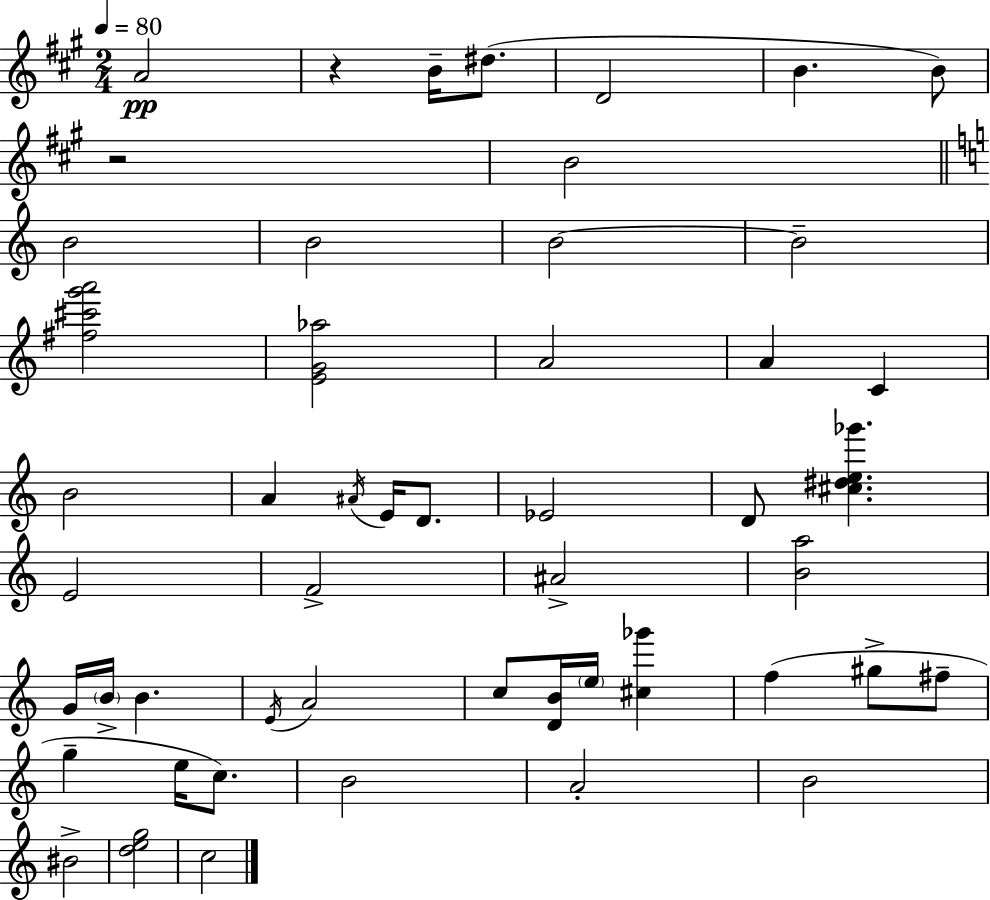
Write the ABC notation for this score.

X:1
T:
M:2/4
L:1/8
Q:1/4=80
K:A
!pp!A4 | z2 !tenuto!B/2 (^d3/2 | D4 | B3 B) |
z4 | B4 ||
K:C
B4 | B4 | B4- | !tenuto!B4 |
[^f^c'g'a']4 | [EG_a]4 | A4 | A2 C2 |
B4 | A2 {/^A/2} E/2 D3/2 | _E4 | D [^c^de_g']3 |
E4 | !accent!F4 | !accent!^A4 | [Ba]4 |
G/2 !accent!B/2 B3 | {/E/2} A4 | c [DB]/2 e/2 [^c_g']2 | (f2 !accent!^g !tenuto!^f |
!tenuto!g2 e/2 c3/2) | B4 | .A4 | B4 |
!accent!^B4 | [deg]4 | c4 |]